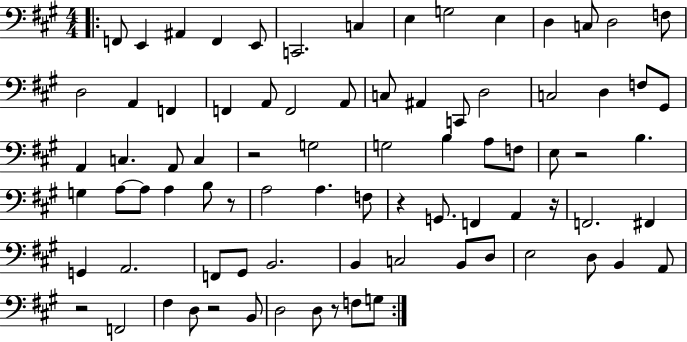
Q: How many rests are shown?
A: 8